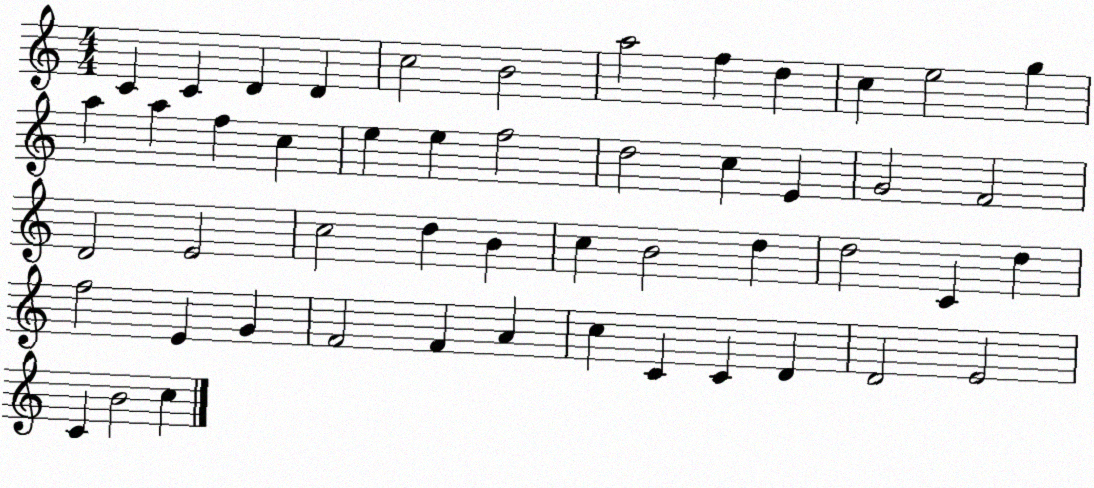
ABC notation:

X:1
T:
M:4/4
L:1/8
K:C
C2 C2 D2 D2 | c4 B4 | a4 f2 d2 | c2 e4 g2 |
a2 a2 f2 c2 | e2 e2 f4 | d4 c2 E2 | G4 F4 |
D4 E4 | c4 d2 B2 | c2 B4 d2 | d4 C2 d2 |
f4 E2 G2 | F4 F2 A2 | c2 C2 C2 D2 | D4 E4 |
C2 B4 c2 |]